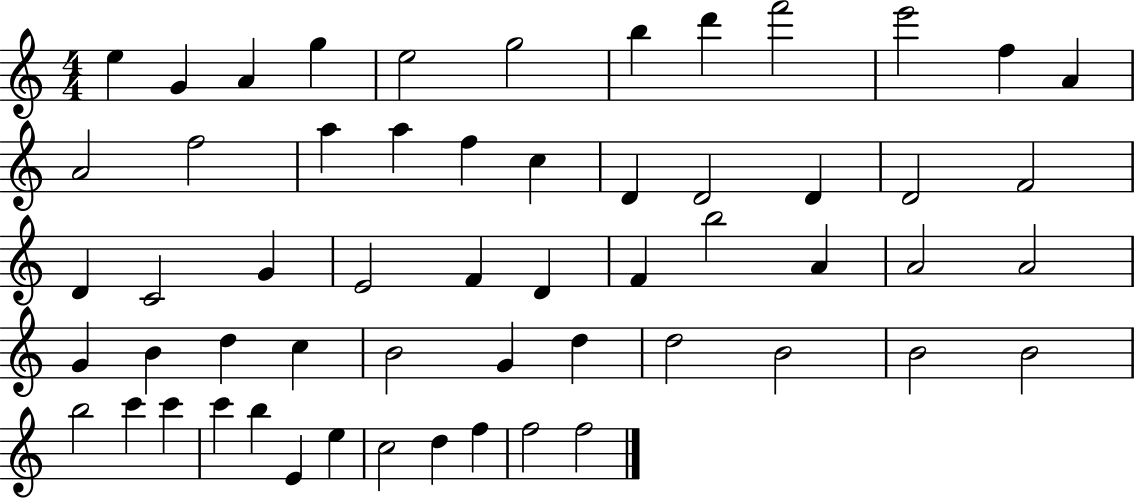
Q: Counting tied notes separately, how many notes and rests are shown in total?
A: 57